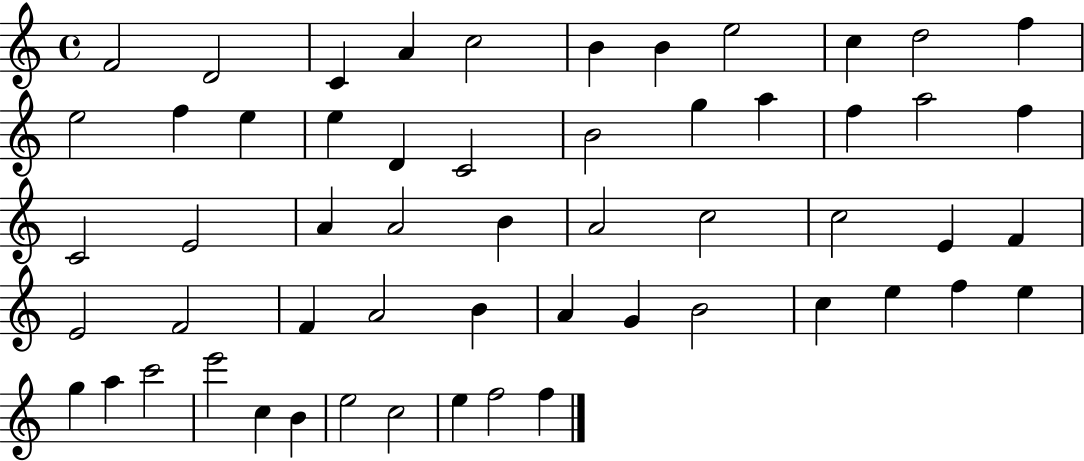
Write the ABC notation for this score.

X:1
T:
M:C
L:1/8
K:C
F4 D4 | C2 A2 c4 | B2 B2 e4 | c2 d4 f2 |
e4 f2 e2 | e2 D2 C4 | B4 g2 a2 | f2 a4 f2 |
C4 E4 | A2 A4 B2 | A4 c4 | c4 E2 F2 |
E4 F4 | F2 A4 B2 | A2 G2 B4 | c2 e2 f2 e2 |
g2 a2 c'4 | e'4 c2 B2 | e4 c4 | e2 f4 f2 |]